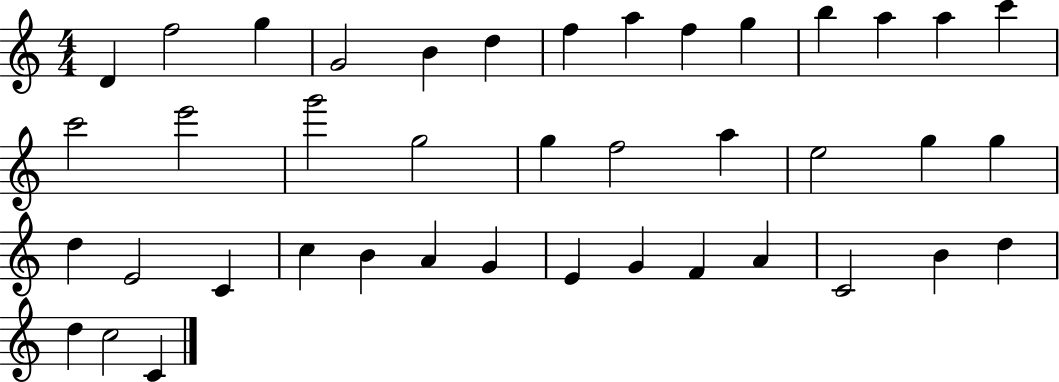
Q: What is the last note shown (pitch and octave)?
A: C4